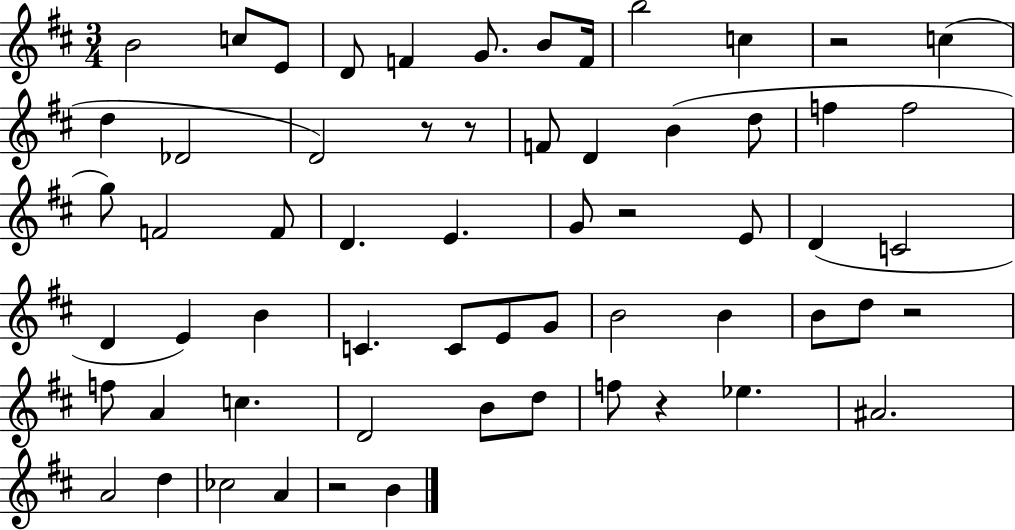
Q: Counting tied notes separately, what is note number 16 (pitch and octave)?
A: D4